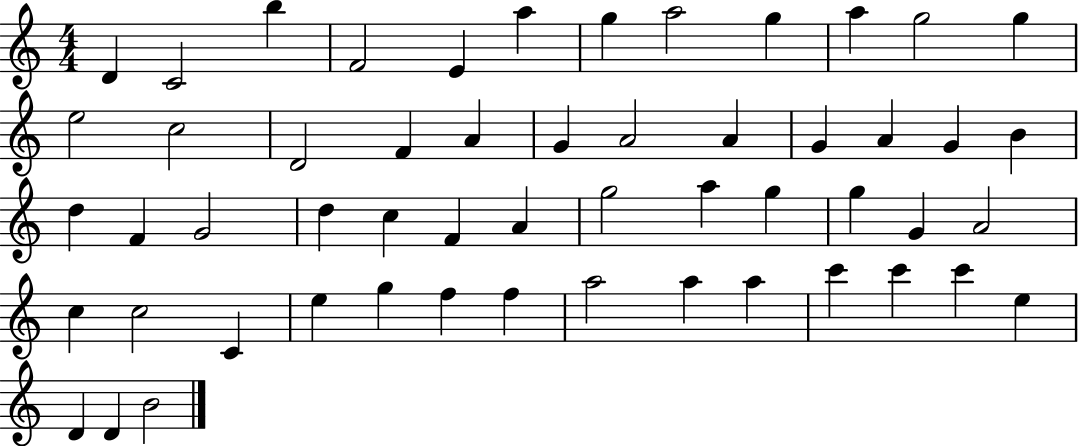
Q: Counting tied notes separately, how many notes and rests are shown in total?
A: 54